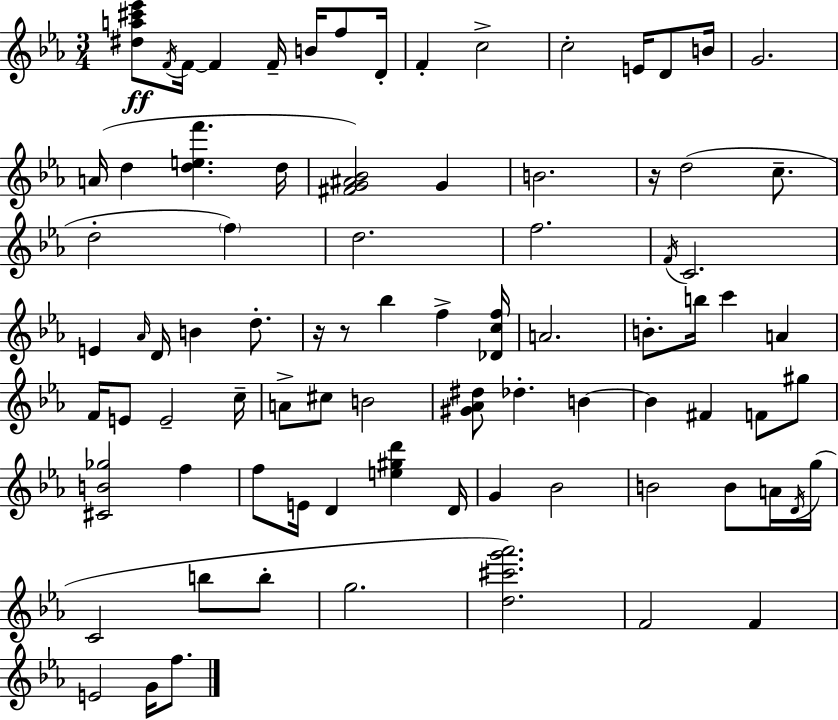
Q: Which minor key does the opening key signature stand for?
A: C minor